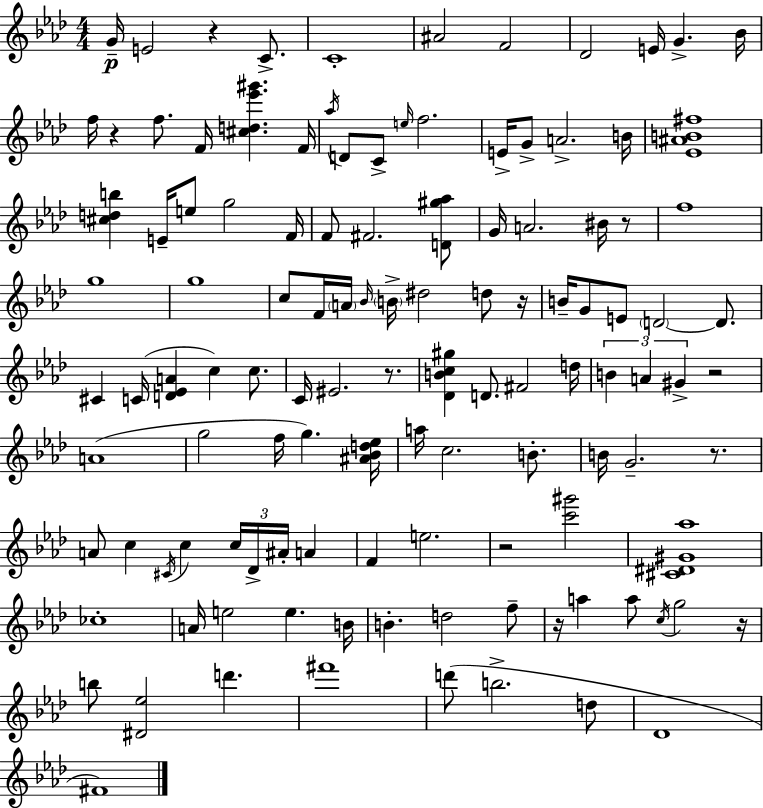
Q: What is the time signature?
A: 4/4